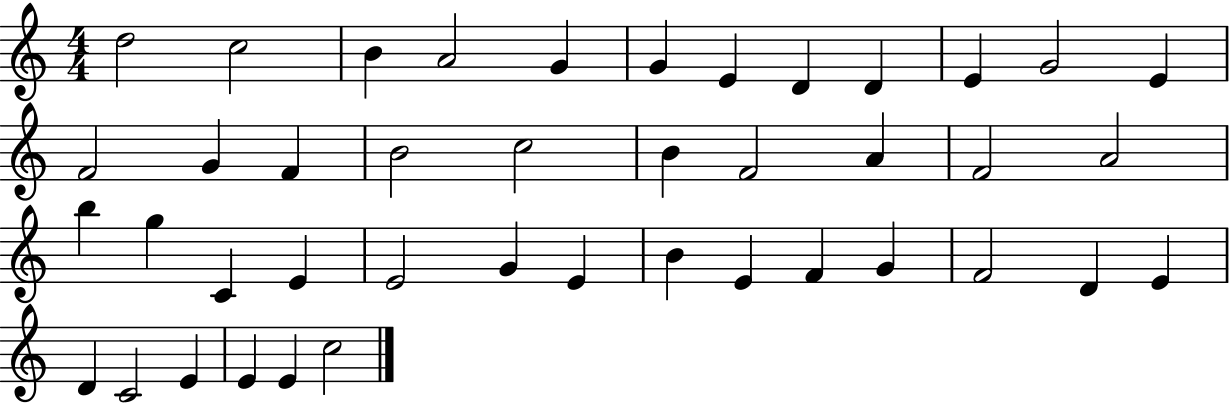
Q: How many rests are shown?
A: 0